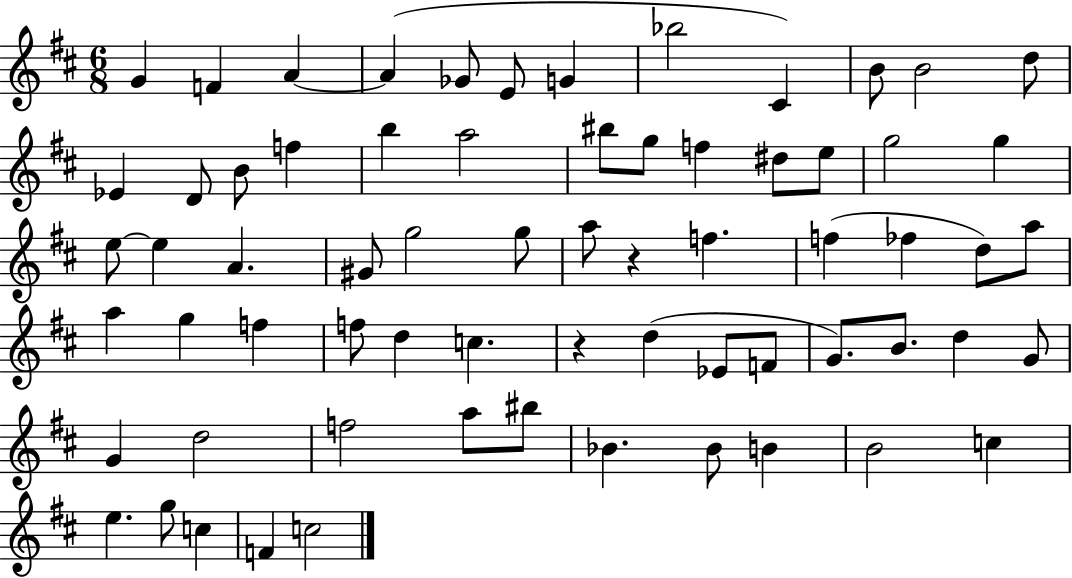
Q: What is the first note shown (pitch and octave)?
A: G4